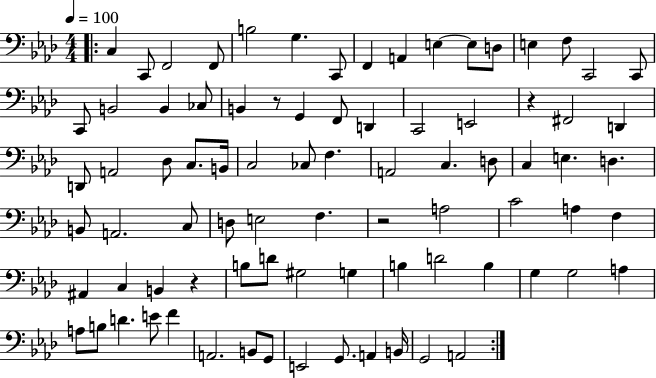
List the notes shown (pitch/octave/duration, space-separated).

C3/q C2/e F2/h F2/e B3/h G3/q. C2/e F2/q A2/q E3/q E3/e D3/e E3/q F3/e C2/h C2/e C2/e B2/h B2/q Cb3/e B2/q R/e G2/q F2/e D2/q C2/h E2/h R/q F#2/h D2/q D2/e A2/h Db3/e C3/e. B2/s C3/h Cb3/e F3/q. A2/h C3/q. D3/e C3/q E3/q. D3/q. B2/e A2/h. C3/e D3/e E3/h F3/q. R/h A3/h C4/h A3/q F3/q A#2/q C3/q B2/q R/q B3/e D4/e G#3/h G3/q B3/q D4/h B3/q G3/q G3/h A3/q A3/e B3/e D4/q. E4/e F4/q A2/h. B2/e G2/e E2/h G2/e. A2/q B2/s G2/h A2/h